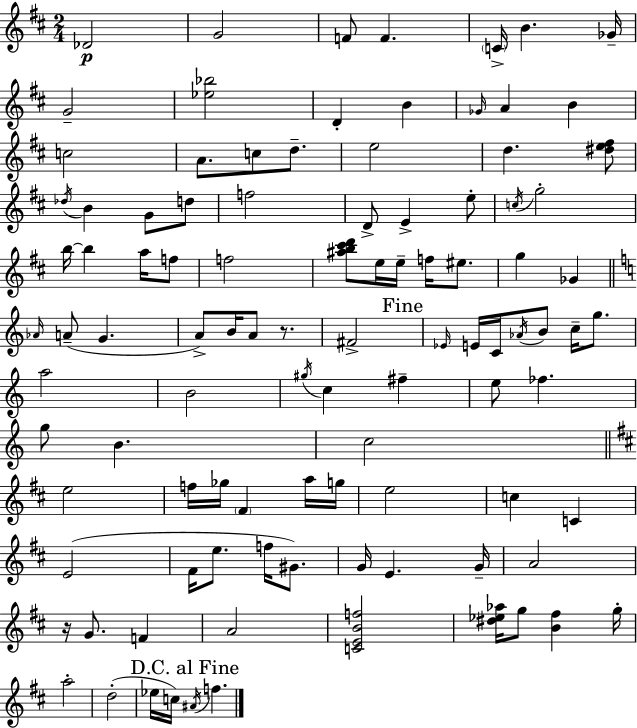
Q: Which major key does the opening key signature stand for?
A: D major